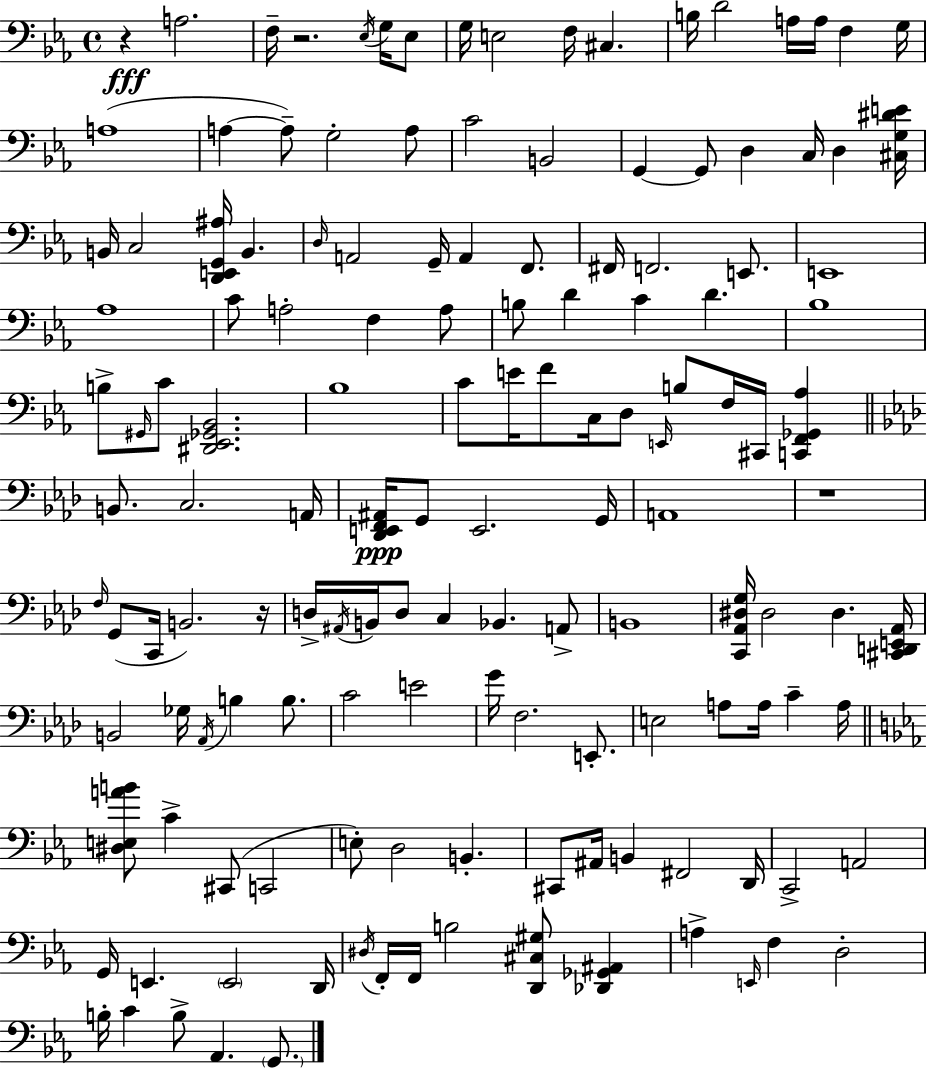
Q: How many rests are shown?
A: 4